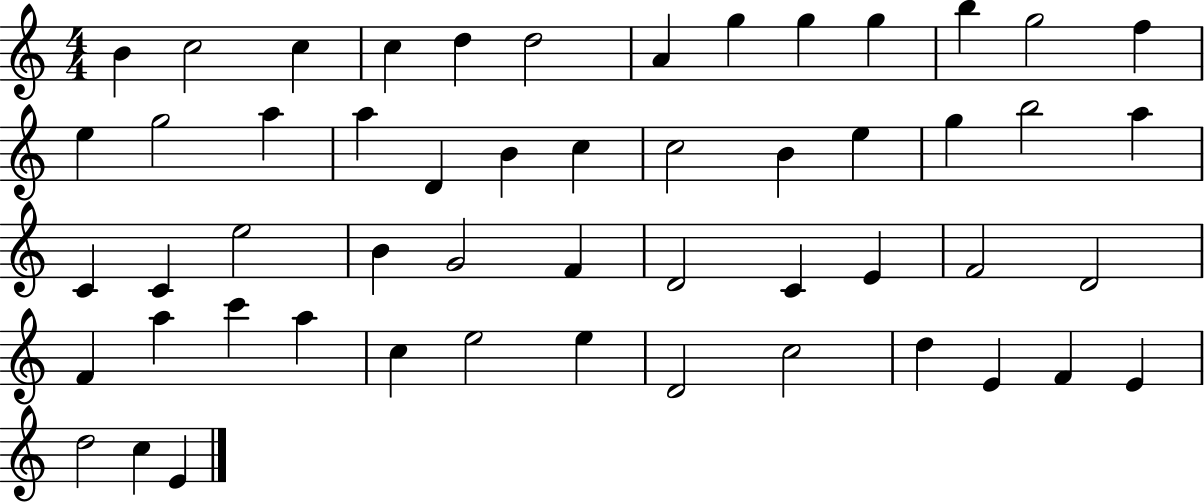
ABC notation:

X:1
T:
M:4/4
L:1/8
K:C
B2 c4 c2 | c2 d2 d4 | A2 g2 g2 g2 | b2 g4 f2 |
e2 g4 a2 | a2 D2 B2 c2 | c4 B2 e2 | g2 b4 a2 |
C2 C2 e4 | B2 G4 F2 | D4 C2 E2 | F4 D4 |
F2 a2 c'2 a2 | c2 e4 e2 | D4 c4 | d2 E2 F2 E2 |
d4 c2 E2 |]